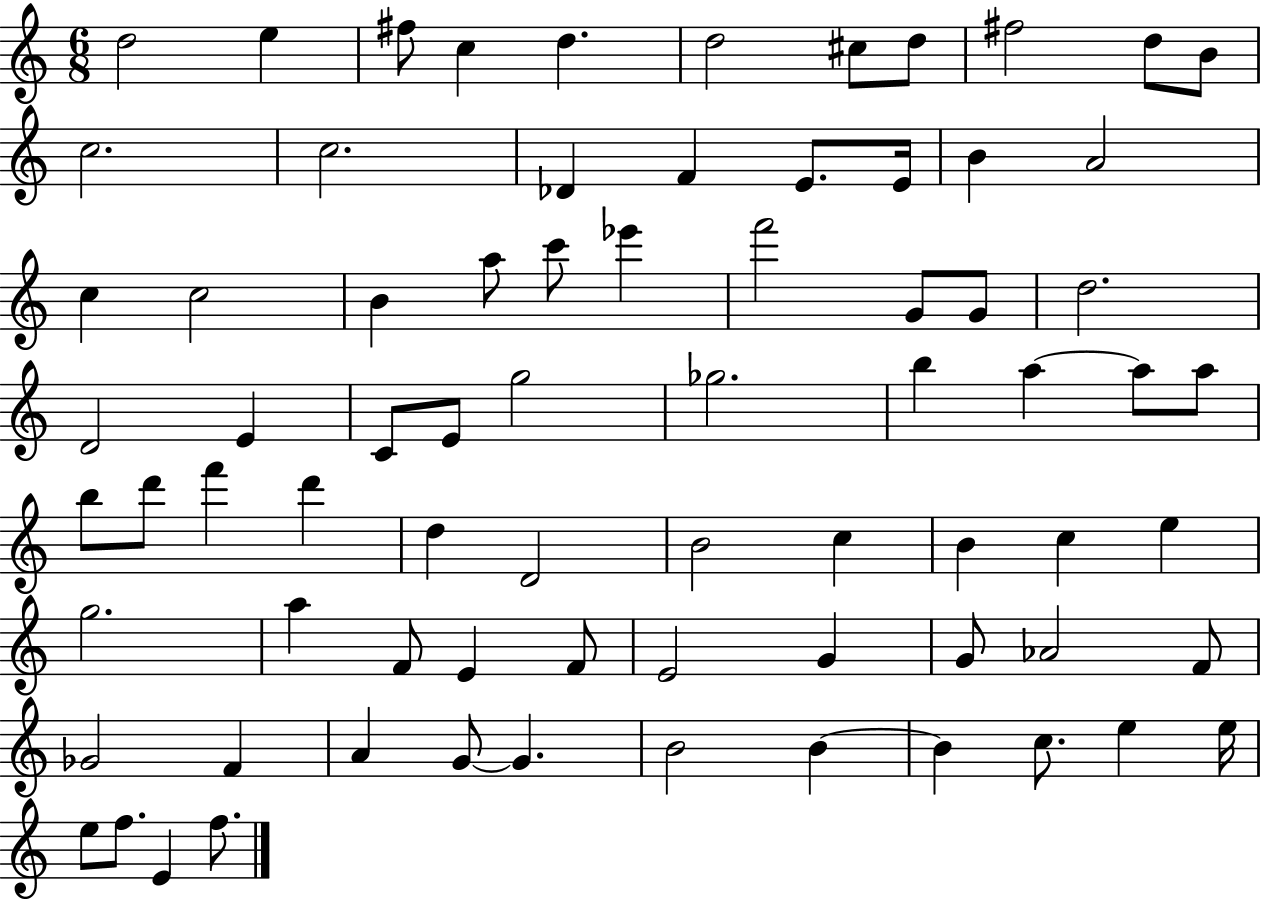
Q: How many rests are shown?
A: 0